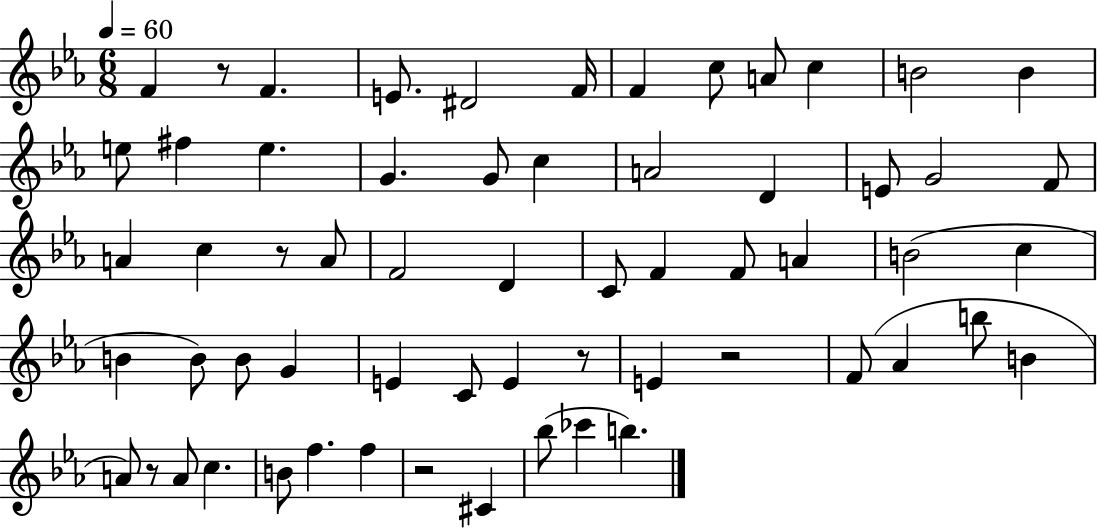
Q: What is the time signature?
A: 6/8